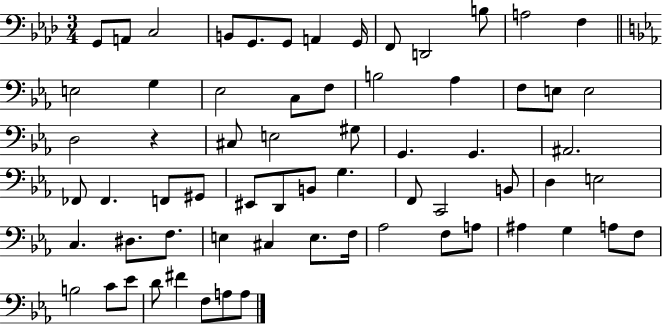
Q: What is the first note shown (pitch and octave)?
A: G2